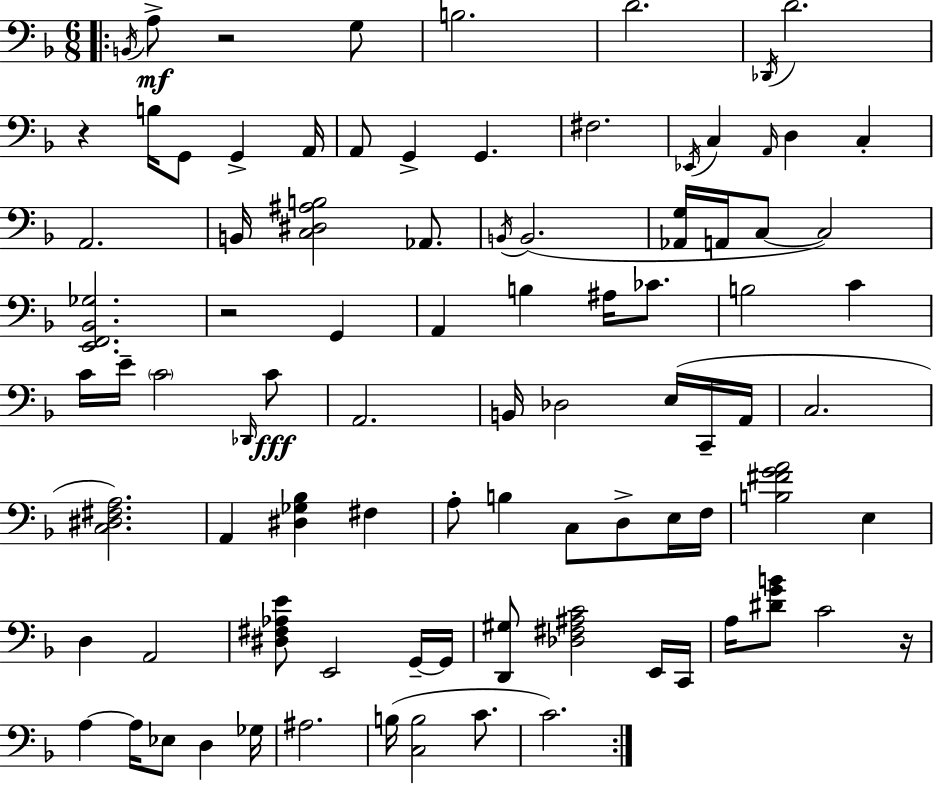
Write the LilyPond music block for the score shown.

{
  \clef bass
  \numericTimeSignature
  \time 6/8
  \key d \minor
  \repeat volta 2 { \bar ".|:" \acciaccatura { b,16 }\mf a8-> r2 g8 | b2. | d'2. | \acciaccatura { des,16 } d'2. | \break r4 b16 g,8 g,4-> a,16 | a,8 g,4-> g,4. | fis2. | \acciaccatura { ees,16 } c4 \grace { a,16 } d4 c4-. | \break a,2. | b,16 <c dis ais b>2 aes,8. | \acciaccatura { b,16 }( b,2. | <aes, g>16 a,16 c8~ c2) | \break <e, f, bes, ges>2. | r2 g,4 | a,4 b4 ais16 ces'8. | b2 c'4 | \break c'16 e'16-- \parenthesize c'2 \grace { des,16 }\fff c'8 | a,2. | b,16 des2 e16( c,16-- a,16 | c2. | \break <c dis fis a>2.) | a,4 <dis ges bes>4 fis4 | a8-. b4 c8 d8-> e16 f16 | <b fis' g' a'>2 e4 | \break d4 a,2 | <dis fis aes e'>8 e,2 g,16--~ g,16 | <d, gis>8 <des fis ais c'>2 e,16 c,16 | a16 <dis' g' b'>8 c'2 r16 | \break a4~ a16 ees8 d4 ges16 | ais2. | b16( <c b>2 c'8. | c'2.) | \break }
}